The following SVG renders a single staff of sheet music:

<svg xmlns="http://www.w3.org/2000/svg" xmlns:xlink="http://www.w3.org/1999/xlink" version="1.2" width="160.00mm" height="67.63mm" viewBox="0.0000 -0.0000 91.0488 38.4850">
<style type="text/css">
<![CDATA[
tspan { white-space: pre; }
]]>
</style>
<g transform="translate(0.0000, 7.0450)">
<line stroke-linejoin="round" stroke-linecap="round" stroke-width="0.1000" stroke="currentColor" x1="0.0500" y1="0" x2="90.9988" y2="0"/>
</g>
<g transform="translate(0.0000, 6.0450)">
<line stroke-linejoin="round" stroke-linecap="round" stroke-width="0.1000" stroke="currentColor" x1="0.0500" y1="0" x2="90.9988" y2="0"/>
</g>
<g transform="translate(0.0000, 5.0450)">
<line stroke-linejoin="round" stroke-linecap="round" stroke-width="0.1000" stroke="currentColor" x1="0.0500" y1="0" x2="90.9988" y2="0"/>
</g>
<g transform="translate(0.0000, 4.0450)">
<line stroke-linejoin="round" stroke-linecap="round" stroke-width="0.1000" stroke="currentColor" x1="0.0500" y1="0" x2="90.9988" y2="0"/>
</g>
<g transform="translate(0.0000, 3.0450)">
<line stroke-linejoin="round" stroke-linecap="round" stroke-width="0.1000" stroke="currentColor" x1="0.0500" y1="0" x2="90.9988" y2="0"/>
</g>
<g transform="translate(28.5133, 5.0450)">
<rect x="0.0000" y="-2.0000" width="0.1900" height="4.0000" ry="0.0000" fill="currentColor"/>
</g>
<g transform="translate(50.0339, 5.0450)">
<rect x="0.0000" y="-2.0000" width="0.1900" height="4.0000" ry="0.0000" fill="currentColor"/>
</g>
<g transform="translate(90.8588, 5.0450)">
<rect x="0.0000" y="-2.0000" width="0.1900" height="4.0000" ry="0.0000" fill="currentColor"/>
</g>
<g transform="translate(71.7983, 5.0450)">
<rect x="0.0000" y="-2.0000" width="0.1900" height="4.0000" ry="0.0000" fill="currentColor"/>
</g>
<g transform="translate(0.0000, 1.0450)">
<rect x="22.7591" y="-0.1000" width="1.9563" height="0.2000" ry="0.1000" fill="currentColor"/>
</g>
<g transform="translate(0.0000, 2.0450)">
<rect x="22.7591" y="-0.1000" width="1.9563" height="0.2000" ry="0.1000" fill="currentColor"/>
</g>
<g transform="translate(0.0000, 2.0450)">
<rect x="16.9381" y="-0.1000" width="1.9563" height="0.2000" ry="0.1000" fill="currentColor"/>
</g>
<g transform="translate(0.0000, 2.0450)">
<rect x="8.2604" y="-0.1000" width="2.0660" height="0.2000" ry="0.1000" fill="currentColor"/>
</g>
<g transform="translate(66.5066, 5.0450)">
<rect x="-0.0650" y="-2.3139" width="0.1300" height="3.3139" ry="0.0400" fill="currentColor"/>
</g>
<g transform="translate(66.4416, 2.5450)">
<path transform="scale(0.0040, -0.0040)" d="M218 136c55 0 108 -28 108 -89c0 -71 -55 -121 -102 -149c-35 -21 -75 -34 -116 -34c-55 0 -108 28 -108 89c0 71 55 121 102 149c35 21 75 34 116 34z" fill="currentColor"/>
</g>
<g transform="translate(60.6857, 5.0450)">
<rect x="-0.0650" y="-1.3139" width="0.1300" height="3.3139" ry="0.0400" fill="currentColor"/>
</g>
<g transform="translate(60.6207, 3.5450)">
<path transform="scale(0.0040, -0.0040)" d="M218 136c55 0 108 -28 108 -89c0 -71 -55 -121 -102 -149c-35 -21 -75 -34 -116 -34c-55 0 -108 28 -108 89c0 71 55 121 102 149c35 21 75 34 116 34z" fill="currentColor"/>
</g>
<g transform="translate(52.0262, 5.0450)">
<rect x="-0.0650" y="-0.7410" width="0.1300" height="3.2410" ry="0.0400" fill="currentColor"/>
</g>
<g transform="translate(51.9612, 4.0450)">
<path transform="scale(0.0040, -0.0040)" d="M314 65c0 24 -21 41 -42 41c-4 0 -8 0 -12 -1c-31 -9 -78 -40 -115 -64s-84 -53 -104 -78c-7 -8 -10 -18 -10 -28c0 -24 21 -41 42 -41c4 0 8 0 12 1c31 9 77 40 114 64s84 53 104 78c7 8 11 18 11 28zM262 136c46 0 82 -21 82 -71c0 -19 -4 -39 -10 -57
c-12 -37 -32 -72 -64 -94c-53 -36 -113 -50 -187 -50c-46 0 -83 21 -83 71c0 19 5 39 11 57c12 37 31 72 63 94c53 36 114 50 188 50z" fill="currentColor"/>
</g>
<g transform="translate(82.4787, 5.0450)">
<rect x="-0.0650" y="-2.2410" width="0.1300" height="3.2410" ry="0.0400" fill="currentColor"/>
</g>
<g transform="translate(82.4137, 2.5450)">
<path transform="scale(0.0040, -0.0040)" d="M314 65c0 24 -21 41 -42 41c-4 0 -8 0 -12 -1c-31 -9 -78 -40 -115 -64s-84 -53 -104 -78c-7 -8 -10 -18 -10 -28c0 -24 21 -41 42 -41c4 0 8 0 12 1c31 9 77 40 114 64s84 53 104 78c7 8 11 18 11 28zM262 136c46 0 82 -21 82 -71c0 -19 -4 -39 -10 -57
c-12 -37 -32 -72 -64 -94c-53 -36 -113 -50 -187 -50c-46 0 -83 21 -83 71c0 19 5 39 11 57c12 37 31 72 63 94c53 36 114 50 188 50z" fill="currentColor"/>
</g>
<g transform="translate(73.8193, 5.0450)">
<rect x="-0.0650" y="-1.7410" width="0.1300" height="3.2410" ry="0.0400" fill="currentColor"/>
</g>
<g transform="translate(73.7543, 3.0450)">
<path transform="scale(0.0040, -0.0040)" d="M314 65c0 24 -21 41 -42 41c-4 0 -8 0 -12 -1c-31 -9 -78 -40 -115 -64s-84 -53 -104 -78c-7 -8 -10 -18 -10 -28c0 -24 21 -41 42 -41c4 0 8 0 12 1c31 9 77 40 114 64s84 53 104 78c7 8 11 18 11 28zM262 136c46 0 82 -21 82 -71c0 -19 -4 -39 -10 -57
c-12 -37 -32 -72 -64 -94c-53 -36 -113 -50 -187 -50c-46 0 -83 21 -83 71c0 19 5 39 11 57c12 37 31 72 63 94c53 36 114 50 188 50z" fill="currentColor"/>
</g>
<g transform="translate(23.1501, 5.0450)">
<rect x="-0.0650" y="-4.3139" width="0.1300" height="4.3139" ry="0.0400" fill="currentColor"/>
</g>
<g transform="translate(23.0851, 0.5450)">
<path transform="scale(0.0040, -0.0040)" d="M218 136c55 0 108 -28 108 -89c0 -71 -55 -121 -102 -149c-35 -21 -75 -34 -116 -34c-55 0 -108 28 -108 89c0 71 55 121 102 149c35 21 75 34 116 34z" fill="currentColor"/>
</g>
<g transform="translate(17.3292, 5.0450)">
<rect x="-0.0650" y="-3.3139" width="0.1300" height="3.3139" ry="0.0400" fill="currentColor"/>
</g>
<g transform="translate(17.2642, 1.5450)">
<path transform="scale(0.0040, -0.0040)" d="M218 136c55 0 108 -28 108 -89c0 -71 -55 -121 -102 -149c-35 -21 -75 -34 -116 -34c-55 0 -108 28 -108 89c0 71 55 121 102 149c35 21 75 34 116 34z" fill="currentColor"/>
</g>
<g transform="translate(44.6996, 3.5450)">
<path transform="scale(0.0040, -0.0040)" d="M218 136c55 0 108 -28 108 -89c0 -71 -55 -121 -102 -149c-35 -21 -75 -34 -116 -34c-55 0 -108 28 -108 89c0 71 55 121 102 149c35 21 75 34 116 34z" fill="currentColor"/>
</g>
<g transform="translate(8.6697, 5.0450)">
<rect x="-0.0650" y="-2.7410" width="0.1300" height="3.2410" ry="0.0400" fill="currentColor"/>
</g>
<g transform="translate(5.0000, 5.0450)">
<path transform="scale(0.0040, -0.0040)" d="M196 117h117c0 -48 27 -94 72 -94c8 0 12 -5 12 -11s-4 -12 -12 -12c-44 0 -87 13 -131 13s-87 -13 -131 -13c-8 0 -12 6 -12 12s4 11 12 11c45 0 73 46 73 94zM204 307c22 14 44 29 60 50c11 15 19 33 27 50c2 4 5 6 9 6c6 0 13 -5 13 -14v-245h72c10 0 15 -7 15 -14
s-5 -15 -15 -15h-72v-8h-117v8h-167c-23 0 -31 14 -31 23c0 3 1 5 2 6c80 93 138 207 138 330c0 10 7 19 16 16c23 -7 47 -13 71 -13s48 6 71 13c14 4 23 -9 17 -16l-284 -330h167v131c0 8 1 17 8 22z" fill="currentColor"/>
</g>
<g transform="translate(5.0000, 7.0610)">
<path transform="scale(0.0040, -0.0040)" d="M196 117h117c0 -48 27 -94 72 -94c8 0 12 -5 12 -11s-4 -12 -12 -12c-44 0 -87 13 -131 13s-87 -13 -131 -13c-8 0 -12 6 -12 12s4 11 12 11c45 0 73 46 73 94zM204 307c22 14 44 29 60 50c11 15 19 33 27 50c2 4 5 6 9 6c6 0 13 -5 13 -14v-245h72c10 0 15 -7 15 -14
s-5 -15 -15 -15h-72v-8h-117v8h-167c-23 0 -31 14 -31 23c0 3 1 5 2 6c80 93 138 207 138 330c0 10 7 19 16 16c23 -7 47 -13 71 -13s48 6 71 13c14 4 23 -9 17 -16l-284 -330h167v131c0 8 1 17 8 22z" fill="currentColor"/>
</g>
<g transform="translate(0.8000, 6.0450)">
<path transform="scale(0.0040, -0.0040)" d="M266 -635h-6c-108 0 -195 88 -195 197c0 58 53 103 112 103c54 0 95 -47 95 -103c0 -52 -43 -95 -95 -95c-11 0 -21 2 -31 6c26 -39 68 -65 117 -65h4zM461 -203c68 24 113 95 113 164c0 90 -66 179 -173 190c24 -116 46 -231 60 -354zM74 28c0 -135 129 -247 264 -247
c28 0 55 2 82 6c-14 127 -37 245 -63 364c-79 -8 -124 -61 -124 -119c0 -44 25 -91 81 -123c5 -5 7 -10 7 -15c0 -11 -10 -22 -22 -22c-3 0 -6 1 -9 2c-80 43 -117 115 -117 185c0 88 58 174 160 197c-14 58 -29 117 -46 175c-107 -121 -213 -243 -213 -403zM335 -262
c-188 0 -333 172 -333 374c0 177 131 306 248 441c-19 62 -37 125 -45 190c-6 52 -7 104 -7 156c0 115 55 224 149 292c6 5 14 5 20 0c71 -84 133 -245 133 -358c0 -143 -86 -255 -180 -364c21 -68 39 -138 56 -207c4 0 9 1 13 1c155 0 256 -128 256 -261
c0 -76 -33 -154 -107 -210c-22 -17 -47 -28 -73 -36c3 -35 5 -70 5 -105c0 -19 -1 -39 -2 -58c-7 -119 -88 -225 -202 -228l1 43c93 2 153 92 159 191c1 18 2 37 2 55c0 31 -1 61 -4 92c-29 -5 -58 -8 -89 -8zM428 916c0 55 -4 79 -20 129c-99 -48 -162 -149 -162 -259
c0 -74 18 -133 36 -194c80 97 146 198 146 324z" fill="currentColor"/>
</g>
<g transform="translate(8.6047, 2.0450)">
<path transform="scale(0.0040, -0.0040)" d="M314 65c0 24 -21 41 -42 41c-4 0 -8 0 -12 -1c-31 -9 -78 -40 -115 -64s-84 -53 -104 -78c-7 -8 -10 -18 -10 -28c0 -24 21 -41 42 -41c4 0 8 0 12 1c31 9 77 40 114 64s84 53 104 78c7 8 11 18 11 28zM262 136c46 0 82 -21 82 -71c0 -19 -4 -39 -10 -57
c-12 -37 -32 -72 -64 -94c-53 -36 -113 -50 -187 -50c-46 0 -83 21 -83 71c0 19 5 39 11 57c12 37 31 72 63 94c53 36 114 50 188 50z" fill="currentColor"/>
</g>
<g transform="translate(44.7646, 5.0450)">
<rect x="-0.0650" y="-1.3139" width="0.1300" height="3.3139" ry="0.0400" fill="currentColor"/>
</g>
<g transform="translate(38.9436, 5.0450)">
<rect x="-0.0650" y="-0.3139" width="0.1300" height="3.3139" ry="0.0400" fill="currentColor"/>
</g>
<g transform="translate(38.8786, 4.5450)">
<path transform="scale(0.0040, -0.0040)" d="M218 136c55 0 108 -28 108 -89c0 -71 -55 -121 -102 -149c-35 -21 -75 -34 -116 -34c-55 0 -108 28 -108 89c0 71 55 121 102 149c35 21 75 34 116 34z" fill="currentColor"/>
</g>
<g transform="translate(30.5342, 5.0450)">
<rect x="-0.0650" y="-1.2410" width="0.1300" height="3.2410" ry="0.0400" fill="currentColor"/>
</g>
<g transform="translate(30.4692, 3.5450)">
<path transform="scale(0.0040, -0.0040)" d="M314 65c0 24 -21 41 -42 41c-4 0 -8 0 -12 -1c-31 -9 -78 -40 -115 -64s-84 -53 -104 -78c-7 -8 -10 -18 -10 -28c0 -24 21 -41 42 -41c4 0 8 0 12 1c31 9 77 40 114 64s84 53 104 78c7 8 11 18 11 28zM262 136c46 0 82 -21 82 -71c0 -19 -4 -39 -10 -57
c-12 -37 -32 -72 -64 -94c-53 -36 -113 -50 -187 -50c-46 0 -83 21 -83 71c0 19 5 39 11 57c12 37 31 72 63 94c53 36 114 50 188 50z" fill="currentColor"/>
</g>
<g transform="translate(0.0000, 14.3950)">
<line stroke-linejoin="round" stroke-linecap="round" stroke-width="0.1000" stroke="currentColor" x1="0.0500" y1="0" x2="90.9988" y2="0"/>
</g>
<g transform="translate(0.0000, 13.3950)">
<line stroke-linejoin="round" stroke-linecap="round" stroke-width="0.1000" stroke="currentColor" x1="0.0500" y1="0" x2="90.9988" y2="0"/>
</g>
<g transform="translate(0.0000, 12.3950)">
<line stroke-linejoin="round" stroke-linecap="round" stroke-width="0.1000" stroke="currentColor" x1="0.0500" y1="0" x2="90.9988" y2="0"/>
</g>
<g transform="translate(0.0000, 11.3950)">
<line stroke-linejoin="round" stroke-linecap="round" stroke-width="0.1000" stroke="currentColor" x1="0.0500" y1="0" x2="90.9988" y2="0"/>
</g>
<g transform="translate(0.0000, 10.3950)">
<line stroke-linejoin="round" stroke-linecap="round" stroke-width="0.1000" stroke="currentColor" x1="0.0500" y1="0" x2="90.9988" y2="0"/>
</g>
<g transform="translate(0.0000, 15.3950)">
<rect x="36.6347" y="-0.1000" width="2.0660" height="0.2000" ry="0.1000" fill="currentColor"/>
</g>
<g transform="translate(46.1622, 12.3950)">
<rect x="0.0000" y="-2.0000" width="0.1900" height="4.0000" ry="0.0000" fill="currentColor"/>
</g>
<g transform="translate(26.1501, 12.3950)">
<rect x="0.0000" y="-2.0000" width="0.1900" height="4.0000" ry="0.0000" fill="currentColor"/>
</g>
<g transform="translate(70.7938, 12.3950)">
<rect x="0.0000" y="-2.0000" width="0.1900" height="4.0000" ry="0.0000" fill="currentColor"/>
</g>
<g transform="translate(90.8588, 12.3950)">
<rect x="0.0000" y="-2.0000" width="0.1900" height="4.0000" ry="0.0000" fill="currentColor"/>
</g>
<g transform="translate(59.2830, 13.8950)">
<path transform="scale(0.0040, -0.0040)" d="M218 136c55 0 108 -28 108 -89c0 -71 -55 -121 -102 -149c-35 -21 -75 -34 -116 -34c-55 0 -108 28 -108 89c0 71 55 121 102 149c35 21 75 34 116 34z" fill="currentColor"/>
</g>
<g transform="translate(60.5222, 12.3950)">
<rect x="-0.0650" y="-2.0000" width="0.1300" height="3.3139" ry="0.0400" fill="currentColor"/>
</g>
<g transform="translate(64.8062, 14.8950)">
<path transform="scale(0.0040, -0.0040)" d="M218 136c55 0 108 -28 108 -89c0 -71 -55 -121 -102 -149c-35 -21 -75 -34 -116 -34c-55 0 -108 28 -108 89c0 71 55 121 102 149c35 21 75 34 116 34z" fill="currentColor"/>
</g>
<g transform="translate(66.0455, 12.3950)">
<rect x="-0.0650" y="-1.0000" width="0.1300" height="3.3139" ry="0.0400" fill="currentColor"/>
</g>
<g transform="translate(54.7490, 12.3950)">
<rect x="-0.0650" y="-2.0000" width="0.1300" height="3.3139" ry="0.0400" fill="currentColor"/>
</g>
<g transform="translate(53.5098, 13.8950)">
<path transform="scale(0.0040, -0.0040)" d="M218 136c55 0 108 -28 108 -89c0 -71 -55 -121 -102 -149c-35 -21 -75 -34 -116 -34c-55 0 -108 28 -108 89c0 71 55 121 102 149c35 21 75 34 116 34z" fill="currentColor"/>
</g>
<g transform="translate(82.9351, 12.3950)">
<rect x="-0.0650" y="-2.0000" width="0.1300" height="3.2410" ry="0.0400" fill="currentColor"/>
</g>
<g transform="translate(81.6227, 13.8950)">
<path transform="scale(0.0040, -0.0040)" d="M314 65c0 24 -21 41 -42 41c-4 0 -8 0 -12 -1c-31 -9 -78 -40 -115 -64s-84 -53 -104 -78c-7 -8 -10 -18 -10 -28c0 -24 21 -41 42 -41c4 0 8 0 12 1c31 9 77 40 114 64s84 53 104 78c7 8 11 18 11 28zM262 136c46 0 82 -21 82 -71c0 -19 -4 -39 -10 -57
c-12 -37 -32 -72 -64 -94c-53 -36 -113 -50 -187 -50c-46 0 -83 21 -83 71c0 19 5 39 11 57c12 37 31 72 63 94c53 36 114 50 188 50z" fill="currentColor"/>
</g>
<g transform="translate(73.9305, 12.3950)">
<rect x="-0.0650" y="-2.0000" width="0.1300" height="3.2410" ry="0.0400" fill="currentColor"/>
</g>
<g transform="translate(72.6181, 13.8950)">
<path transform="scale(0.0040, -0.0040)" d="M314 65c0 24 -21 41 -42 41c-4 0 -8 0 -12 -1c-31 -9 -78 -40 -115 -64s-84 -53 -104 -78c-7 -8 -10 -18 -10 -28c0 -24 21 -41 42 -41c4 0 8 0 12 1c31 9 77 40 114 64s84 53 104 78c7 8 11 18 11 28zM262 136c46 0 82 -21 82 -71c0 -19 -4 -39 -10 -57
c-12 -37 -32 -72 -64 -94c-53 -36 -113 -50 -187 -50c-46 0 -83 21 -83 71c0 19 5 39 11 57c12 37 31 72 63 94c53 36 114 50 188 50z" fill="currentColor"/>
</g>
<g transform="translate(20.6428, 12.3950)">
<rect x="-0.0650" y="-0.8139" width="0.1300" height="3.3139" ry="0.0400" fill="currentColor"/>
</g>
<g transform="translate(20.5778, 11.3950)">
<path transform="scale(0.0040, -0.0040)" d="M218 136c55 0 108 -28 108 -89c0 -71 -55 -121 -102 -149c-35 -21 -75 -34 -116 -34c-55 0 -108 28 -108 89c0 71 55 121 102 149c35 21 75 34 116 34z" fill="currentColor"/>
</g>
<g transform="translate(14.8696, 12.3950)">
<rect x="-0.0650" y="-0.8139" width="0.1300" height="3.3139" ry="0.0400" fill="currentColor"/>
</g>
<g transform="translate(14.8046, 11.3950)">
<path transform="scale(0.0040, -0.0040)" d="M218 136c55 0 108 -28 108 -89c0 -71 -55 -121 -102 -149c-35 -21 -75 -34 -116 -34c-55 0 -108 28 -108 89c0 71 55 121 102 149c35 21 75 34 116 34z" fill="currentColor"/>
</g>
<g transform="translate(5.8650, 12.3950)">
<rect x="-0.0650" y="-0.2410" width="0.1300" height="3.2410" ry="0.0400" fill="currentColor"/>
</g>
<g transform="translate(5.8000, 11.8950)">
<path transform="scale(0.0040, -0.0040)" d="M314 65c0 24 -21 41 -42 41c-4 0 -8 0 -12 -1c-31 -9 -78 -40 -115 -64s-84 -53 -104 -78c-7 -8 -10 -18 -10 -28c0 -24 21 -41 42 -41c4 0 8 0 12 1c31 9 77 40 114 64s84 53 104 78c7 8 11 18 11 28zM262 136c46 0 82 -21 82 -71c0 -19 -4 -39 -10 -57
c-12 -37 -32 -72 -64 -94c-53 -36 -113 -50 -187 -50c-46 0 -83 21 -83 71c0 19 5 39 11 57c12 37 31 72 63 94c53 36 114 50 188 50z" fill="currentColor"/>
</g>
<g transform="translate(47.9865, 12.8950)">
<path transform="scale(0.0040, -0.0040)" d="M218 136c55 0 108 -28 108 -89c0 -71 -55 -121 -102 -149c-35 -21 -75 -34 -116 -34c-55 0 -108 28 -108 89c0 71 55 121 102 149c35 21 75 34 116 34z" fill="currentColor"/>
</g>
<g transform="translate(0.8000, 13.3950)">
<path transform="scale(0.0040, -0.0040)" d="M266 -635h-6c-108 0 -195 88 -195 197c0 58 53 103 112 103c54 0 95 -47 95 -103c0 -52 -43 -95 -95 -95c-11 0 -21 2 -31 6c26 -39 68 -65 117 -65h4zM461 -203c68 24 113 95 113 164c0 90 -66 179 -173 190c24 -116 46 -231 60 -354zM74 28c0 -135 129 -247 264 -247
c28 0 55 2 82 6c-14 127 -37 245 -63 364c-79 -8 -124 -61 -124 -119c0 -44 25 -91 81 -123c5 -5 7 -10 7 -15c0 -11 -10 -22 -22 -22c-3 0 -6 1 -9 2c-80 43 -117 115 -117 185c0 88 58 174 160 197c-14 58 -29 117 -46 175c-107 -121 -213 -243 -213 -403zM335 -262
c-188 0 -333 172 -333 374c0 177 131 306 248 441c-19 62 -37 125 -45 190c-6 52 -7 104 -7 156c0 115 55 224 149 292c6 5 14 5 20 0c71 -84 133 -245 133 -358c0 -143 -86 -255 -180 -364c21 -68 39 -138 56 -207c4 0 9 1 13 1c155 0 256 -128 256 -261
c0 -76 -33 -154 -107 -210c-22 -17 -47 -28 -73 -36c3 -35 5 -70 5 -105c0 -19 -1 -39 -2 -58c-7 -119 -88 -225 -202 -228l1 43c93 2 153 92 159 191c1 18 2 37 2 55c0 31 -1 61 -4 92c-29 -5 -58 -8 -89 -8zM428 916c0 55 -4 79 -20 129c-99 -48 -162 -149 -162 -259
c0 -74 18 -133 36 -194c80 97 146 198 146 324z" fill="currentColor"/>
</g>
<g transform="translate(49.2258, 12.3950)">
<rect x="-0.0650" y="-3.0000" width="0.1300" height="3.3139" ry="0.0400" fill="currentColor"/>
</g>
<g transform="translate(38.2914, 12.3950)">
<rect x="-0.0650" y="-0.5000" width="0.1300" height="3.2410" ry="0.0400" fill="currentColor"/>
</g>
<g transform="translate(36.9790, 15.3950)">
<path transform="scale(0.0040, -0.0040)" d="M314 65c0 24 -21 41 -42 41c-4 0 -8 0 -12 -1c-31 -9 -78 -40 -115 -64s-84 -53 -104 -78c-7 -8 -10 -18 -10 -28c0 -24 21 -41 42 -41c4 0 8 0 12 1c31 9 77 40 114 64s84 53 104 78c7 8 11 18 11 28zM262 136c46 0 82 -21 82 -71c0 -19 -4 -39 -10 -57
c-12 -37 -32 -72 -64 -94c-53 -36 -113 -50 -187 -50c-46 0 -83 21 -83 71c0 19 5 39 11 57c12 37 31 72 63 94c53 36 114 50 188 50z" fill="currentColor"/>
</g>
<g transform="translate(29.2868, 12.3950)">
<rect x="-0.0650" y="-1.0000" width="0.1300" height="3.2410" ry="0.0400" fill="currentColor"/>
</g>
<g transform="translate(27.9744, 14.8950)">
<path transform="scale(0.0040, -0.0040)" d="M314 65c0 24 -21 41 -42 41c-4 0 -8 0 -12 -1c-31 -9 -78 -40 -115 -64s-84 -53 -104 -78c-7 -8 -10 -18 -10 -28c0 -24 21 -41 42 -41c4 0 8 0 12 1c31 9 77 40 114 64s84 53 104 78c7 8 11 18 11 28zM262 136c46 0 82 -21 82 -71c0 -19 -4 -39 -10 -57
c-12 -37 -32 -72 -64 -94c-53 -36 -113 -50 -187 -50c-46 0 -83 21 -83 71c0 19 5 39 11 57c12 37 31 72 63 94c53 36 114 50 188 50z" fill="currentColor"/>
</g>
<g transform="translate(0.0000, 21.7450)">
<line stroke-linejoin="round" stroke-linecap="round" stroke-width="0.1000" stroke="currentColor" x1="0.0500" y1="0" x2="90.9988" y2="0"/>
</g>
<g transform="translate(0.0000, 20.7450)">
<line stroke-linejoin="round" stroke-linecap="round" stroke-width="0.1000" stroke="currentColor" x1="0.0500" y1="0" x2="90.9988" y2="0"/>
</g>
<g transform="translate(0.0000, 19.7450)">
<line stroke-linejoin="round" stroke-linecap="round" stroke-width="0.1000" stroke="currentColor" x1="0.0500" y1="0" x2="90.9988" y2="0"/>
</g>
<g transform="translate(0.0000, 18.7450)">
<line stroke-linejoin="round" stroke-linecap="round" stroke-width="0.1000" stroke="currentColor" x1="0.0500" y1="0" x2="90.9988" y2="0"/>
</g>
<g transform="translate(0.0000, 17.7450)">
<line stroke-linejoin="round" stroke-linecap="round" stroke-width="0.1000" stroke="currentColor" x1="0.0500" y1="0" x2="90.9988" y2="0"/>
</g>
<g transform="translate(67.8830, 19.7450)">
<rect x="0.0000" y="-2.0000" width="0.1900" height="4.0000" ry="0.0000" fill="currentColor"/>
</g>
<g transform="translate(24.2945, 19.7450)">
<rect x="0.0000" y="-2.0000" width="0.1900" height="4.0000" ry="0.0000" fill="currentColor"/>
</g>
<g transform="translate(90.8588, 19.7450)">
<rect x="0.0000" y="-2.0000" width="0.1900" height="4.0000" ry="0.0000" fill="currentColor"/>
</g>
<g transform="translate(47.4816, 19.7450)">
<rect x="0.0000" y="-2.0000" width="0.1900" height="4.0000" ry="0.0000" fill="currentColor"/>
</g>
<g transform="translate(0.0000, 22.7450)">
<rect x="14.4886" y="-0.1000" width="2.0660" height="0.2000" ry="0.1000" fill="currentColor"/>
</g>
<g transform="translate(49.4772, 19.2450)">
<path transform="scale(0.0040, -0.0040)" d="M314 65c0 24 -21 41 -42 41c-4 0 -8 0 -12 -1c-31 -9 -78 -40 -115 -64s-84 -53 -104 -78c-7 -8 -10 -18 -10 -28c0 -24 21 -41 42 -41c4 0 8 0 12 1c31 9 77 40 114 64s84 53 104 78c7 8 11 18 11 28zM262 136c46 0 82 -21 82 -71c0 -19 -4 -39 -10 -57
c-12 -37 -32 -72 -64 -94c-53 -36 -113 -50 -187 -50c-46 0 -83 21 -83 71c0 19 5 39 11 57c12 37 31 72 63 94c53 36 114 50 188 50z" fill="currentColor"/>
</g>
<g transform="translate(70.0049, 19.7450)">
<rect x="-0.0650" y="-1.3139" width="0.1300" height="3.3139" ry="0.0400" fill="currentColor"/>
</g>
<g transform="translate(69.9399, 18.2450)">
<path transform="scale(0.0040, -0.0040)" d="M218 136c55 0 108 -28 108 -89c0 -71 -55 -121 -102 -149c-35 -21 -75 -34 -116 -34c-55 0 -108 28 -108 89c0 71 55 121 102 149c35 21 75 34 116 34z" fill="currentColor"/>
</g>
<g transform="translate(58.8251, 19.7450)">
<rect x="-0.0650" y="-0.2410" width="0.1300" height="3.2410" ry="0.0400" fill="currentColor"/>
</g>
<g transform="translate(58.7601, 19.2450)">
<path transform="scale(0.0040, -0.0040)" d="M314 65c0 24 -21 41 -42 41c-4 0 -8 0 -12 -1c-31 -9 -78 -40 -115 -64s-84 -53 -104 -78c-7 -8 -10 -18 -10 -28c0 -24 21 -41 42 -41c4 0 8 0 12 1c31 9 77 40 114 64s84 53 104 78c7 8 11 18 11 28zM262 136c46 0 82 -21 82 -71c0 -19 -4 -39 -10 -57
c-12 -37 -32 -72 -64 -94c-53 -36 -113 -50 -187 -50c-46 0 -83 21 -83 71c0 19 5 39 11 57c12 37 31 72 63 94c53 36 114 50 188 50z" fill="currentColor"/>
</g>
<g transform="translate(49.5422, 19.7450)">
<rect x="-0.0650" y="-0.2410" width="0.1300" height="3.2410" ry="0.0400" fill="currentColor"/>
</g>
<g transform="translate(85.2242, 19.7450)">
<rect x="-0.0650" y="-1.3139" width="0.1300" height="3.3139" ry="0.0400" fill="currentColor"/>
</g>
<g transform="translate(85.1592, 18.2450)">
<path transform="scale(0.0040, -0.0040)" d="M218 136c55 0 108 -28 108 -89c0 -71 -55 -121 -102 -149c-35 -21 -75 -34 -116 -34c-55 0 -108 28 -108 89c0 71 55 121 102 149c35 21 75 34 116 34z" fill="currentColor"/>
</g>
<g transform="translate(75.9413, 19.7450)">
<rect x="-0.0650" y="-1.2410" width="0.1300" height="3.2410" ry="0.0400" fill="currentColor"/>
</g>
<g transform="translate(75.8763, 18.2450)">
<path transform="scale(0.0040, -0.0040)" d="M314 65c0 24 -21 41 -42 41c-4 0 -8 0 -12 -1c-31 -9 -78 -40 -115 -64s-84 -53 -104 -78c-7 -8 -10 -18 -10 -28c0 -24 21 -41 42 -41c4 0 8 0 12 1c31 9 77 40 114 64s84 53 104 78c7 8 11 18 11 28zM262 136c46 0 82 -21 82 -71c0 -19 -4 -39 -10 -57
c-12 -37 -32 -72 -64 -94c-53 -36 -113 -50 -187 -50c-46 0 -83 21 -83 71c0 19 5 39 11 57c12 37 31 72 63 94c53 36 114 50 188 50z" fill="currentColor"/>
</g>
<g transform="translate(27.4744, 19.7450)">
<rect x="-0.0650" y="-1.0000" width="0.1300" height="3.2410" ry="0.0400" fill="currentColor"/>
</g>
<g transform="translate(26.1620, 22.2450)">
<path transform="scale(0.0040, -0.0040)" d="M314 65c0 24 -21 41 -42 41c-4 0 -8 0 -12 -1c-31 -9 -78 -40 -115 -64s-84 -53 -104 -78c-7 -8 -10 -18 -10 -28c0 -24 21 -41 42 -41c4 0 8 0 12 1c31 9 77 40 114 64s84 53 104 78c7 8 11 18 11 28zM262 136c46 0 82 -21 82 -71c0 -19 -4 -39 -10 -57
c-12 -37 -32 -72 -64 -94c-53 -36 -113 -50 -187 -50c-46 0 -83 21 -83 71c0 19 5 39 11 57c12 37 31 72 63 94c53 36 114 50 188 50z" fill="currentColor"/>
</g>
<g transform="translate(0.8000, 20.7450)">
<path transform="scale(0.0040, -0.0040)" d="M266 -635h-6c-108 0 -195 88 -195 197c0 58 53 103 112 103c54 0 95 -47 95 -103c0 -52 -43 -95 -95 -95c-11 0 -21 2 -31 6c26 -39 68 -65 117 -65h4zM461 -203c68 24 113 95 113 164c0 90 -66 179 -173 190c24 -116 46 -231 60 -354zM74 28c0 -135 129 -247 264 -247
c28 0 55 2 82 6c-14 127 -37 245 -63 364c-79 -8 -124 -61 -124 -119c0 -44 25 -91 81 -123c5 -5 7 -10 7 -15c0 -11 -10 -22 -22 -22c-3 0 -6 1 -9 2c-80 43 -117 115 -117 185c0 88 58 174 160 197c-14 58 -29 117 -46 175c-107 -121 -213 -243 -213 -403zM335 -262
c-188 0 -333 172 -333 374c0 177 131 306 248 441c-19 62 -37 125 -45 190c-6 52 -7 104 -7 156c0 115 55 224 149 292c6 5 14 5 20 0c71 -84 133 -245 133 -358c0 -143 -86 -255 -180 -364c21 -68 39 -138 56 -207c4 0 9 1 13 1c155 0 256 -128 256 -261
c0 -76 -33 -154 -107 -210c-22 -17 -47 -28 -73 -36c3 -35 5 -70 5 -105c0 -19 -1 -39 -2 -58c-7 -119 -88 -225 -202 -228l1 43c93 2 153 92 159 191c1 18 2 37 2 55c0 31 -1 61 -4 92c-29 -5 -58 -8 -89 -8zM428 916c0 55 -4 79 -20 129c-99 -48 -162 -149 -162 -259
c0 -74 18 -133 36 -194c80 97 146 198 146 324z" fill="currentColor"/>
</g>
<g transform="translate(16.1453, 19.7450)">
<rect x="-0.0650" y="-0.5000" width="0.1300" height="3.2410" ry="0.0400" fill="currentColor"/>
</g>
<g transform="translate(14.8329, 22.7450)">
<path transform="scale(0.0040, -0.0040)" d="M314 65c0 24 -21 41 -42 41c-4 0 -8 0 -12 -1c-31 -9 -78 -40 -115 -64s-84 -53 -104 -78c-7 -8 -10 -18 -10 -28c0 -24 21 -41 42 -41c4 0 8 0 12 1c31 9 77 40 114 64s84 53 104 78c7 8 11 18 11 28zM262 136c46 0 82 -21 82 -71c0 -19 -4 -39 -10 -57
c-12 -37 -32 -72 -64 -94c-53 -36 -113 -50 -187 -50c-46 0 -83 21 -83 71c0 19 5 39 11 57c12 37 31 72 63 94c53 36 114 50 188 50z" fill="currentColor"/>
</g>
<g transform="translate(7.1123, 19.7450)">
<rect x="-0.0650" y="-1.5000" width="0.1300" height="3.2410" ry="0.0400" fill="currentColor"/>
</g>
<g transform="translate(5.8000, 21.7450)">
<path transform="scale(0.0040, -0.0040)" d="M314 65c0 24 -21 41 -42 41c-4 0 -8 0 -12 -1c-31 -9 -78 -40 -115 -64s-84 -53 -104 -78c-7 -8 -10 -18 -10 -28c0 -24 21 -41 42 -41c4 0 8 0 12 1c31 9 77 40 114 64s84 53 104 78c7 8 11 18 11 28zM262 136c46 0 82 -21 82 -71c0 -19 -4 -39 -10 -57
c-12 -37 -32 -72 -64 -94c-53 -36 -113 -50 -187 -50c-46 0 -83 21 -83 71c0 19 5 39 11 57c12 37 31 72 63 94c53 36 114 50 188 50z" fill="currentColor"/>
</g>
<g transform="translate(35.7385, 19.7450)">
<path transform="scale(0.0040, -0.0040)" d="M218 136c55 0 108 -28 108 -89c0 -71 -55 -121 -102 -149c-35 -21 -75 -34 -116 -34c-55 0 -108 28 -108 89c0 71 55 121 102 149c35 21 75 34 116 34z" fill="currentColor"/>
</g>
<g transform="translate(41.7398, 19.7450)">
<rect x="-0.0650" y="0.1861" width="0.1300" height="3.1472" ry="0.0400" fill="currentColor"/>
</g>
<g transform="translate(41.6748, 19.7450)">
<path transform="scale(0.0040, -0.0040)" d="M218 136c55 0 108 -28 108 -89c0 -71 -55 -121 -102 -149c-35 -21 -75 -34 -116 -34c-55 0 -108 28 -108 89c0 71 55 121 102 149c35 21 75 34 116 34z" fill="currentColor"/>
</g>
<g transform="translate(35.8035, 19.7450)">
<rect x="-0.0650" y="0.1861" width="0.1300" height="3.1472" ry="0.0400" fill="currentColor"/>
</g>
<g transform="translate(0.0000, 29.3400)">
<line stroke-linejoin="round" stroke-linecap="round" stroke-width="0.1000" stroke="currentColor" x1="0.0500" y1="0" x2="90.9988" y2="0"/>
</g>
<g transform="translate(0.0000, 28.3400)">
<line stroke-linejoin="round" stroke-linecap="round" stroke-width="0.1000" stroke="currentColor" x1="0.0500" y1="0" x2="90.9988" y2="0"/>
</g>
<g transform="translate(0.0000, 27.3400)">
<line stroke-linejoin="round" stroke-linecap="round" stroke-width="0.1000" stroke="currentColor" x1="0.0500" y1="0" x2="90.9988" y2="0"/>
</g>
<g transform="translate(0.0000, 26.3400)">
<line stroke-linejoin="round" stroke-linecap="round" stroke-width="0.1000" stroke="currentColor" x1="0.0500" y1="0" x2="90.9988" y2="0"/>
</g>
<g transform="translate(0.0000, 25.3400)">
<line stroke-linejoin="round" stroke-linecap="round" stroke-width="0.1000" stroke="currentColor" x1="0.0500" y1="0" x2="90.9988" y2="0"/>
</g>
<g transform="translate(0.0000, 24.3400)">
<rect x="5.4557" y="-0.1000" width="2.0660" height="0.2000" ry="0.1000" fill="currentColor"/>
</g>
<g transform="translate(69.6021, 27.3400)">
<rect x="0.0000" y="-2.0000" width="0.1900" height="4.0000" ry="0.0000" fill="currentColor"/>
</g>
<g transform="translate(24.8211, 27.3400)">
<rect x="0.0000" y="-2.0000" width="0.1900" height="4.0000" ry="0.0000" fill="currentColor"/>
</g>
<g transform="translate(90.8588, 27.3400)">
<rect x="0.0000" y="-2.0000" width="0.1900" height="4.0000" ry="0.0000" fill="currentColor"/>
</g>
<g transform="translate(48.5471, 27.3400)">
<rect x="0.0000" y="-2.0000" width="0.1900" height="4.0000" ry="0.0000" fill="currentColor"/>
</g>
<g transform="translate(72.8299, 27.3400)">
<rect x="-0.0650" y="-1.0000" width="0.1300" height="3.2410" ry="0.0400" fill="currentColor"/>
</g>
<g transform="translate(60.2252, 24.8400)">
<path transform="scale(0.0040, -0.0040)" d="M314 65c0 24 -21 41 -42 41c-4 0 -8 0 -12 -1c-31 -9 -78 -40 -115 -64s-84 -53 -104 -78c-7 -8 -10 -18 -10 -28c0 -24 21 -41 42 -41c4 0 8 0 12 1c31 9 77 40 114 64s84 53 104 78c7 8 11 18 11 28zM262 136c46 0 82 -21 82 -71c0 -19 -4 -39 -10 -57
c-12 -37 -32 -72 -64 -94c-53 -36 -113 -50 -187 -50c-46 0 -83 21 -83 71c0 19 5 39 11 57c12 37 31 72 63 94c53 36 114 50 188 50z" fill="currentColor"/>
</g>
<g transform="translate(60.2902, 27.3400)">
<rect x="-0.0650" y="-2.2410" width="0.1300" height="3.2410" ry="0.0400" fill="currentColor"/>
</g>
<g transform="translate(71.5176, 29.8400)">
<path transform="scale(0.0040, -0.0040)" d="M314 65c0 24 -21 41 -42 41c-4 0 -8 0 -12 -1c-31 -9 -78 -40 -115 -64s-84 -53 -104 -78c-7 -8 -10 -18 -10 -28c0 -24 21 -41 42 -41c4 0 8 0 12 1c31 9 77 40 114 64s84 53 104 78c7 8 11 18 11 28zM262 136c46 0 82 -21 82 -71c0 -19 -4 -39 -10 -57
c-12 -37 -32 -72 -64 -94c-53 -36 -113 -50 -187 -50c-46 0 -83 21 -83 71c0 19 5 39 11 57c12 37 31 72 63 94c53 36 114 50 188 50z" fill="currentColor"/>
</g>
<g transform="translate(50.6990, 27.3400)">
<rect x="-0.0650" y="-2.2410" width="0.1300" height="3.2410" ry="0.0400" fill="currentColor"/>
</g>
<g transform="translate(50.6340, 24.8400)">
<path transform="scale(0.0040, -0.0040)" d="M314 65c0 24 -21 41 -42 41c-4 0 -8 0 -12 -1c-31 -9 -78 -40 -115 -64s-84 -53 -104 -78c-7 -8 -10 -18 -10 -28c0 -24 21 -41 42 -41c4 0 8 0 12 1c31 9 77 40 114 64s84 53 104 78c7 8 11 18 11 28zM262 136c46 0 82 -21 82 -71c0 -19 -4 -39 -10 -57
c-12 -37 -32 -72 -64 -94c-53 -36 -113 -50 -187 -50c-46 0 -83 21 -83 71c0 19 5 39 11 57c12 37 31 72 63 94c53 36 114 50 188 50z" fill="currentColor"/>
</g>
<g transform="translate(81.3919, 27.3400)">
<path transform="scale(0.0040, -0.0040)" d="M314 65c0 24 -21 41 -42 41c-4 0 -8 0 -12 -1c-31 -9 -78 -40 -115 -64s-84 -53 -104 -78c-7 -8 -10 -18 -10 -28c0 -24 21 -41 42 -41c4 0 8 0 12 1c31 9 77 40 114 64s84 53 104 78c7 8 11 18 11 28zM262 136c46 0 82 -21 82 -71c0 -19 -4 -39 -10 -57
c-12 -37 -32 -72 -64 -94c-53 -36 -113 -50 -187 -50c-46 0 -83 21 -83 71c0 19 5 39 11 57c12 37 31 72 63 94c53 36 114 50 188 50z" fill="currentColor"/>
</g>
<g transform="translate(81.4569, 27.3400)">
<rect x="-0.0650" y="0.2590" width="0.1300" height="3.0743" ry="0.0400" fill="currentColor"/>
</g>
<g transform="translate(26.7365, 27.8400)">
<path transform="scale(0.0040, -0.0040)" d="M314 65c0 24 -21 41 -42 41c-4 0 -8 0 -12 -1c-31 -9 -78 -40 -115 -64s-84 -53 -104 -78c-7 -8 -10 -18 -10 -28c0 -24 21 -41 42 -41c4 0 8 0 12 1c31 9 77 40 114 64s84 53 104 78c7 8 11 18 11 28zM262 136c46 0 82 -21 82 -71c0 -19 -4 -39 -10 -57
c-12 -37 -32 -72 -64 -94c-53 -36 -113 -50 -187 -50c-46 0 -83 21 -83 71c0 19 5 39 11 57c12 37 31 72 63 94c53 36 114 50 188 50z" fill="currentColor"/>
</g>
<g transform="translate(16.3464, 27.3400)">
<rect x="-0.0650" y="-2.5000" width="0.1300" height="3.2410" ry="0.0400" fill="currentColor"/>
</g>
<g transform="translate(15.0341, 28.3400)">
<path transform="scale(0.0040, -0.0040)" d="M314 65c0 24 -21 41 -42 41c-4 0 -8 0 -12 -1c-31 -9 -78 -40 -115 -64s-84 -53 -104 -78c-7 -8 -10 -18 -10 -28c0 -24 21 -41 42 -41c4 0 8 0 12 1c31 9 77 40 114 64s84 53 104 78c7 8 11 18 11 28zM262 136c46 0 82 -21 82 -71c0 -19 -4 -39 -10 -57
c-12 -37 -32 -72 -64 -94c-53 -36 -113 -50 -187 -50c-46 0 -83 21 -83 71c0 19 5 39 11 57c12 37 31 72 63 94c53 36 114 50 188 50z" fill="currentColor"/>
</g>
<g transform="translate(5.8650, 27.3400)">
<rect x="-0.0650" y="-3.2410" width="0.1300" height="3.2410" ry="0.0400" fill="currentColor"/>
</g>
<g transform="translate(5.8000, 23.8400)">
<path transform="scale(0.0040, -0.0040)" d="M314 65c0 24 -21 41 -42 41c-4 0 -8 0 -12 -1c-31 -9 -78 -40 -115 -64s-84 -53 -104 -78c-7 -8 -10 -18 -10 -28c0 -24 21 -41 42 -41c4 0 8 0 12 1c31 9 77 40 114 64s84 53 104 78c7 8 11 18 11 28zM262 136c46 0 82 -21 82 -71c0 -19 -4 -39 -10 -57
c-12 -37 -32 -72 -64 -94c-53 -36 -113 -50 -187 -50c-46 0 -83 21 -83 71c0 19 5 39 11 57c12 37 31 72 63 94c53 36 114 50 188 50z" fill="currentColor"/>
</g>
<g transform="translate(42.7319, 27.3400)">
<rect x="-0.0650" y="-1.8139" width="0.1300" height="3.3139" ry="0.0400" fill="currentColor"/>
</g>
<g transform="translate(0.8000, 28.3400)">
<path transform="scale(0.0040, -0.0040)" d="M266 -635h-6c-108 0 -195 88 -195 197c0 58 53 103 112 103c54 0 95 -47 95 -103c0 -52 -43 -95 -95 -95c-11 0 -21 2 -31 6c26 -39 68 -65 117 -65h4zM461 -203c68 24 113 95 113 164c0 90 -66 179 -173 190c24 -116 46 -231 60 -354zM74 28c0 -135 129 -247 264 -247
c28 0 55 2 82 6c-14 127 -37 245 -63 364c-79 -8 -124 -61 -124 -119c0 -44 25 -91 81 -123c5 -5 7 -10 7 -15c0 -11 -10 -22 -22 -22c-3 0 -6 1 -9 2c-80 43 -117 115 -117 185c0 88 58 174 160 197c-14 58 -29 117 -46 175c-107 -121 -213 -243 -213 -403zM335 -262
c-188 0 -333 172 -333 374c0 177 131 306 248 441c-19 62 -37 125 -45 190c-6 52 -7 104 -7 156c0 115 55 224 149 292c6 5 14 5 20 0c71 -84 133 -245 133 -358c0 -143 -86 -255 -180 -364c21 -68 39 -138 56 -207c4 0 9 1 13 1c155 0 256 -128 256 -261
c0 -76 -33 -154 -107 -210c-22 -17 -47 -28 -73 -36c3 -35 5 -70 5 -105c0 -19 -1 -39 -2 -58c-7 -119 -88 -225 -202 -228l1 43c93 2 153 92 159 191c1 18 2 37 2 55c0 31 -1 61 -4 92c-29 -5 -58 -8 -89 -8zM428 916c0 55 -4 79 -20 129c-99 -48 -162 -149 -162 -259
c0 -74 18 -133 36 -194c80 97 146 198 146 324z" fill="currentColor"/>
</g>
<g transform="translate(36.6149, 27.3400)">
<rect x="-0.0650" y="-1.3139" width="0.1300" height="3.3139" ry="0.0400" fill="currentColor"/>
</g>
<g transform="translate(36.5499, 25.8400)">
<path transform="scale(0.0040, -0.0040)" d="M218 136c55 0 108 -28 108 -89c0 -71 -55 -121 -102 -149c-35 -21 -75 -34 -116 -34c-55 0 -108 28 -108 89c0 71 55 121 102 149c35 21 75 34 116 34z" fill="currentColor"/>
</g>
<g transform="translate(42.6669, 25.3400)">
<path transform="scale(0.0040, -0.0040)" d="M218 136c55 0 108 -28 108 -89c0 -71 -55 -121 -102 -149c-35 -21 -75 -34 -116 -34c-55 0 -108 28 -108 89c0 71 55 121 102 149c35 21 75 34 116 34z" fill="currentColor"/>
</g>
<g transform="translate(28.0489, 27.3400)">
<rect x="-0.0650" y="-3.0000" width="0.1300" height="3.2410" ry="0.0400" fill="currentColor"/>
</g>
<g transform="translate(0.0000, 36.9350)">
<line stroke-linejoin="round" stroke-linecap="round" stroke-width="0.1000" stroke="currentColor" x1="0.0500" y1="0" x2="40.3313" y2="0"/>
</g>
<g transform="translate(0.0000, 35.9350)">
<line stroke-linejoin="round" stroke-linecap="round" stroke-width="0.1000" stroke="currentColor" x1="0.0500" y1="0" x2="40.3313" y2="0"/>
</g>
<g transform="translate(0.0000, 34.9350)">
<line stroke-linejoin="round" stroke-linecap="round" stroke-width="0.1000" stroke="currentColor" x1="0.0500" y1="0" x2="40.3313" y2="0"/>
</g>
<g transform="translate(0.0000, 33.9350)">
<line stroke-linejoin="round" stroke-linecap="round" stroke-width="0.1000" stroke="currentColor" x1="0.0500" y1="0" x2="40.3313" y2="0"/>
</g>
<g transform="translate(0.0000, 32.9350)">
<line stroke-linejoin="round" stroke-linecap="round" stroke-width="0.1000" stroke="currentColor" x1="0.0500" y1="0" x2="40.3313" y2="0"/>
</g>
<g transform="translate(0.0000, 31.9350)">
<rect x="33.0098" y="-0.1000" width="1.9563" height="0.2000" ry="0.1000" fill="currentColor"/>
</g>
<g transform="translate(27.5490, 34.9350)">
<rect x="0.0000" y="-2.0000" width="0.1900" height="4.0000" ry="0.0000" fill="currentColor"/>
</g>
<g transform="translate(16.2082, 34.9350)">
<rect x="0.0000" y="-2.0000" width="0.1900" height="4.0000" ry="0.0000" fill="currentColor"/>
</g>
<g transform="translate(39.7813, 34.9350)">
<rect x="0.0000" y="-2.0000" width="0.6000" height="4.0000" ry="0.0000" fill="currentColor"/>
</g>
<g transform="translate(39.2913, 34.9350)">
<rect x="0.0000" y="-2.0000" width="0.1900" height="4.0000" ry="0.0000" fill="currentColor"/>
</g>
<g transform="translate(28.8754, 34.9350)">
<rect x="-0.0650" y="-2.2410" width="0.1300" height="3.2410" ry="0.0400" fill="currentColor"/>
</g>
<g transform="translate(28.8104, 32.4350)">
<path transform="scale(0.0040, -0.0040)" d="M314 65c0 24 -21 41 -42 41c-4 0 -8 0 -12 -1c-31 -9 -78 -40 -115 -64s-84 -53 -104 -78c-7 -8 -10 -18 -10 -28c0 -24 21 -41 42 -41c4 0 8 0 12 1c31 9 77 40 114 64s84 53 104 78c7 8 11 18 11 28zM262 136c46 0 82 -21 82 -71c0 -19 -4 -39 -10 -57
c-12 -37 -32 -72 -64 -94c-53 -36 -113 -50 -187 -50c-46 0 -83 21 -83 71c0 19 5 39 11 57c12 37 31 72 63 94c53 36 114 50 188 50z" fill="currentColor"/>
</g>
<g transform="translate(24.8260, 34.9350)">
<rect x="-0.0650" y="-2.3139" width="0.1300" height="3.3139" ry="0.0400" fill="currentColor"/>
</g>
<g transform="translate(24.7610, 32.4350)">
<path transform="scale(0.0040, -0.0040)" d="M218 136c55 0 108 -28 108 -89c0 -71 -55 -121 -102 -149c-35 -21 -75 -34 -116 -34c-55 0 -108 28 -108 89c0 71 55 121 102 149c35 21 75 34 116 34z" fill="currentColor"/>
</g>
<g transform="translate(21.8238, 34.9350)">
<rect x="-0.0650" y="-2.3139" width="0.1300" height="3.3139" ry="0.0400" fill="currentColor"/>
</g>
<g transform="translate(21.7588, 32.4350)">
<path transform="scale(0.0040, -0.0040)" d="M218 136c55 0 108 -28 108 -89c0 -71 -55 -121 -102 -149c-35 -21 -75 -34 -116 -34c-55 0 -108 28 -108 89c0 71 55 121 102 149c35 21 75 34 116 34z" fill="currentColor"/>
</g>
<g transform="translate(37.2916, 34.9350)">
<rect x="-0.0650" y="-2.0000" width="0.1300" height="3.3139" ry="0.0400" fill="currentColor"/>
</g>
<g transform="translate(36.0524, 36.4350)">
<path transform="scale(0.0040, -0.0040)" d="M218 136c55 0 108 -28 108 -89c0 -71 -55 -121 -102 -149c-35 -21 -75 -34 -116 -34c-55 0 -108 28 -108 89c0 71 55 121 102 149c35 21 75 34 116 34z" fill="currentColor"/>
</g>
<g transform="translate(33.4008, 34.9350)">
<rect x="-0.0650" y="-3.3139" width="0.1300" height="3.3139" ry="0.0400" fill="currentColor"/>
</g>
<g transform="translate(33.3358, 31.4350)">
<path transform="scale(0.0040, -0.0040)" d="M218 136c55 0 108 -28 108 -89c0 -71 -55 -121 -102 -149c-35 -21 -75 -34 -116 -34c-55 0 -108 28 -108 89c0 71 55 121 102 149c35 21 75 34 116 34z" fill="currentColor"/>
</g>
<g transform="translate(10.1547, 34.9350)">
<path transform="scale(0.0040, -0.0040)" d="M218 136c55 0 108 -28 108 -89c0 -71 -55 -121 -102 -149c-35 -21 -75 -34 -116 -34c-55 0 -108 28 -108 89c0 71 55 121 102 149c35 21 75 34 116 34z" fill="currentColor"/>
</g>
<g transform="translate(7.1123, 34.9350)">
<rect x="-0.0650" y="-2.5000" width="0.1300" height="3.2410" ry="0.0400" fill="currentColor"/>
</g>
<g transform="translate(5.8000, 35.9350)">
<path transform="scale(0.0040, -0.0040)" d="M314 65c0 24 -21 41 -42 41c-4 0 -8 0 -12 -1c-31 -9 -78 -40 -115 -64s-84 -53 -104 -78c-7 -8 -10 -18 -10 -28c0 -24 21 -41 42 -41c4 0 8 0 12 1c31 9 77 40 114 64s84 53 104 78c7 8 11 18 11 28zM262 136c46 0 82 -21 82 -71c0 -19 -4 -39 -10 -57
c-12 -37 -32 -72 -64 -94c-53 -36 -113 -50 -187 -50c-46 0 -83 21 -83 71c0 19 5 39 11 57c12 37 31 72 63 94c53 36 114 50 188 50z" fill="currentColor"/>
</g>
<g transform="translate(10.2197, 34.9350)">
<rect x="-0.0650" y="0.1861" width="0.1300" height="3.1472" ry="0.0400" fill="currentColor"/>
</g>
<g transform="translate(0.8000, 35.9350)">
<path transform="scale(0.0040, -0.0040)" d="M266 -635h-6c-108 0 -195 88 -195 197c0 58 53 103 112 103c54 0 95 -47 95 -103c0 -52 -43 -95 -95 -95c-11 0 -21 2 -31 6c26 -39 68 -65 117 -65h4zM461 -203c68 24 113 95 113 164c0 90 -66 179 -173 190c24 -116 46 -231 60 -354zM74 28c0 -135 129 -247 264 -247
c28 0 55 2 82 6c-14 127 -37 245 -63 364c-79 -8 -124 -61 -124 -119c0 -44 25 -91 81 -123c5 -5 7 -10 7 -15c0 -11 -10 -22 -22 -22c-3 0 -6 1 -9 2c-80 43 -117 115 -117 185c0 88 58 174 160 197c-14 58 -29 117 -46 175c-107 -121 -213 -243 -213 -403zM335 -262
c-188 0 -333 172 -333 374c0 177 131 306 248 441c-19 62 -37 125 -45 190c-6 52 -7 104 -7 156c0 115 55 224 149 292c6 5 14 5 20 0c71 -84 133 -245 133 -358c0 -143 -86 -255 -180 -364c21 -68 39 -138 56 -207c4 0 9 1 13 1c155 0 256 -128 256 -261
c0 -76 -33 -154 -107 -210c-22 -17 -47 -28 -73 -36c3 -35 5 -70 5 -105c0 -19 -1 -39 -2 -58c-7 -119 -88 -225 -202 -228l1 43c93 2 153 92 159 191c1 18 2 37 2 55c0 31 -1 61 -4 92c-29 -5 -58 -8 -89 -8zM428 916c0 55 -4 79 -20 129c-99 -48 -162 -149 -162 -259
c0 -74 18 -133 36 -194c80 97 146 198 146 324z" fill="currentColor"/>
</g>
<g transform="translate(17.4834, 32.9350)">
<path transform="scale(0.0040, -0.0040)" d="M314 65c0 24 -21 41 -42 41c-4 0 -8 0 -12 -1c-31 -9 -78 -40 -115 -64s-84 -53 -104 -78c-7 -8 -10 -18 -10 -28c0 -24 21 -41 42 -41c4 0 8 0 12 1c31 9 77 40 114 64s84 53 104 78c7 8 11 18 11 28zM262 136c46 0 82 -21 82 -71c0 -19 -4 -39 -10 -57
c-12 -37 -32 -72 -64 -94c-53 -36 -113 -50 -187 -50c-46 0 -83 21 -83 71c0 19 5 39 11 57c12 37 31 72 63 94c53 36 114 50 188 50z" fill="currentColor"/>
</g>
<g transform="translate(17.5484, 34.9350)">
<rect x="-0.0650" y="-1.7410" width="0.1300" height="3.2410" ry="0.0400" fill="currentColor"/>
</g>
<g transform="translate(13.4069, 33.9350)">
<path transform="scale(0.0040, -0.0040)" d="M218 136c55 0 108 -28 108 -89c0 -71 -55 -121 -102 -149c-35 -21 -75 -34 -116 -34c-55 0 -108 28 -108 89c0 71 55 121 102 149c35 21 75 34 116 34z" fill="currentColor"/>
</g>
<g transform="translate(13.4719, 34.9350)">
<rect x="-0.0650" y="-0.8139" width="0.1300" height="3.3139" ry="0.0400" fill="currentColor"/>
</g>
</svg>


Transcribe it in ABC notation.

X:1
T:
M:4/4
L:1/8
K:C
a4 b2 d'2 | e4 c2 e2 | d4 e2 g2 | f4 g4 |
c4 d2 d2 | D4 C4 | A2 F2 F2 D2 | F4 F4 |
E4 C4 | D4 B2 B2 | c4 c4 | e2 e4 e2 |
b4 G4 | A4 e2 f2 | g4 g4 | D4 B4 |
G4 B2 d2 | f4 g2 g2 | g4 b2 F2 |]